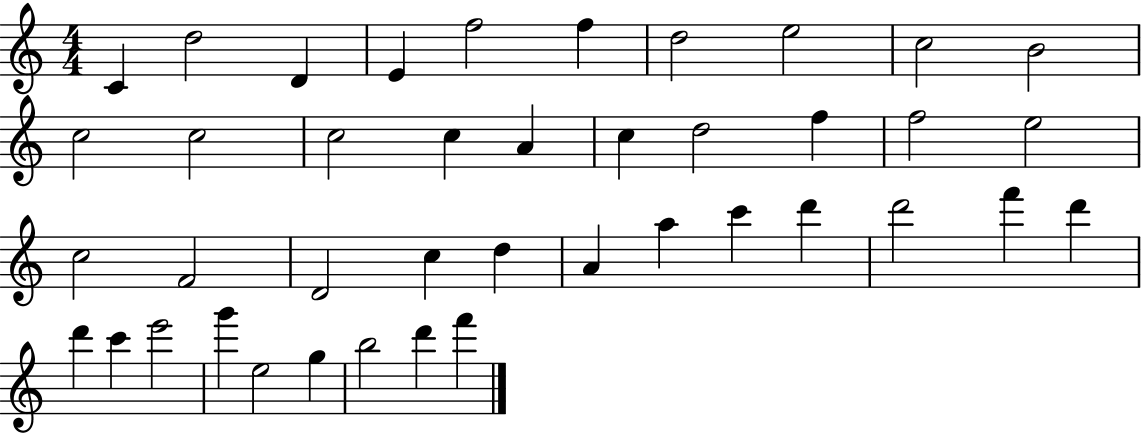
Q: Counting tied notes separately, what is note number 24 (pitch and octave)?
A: C5